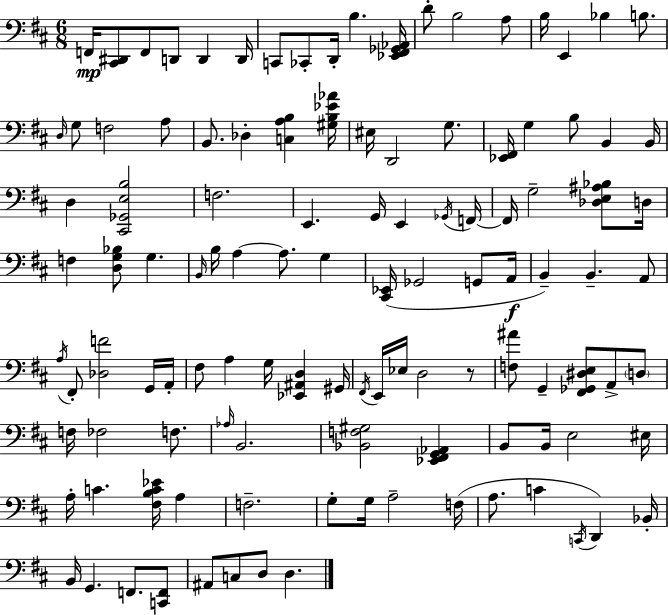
{
  \clef bass
  \numericTimeSignature
  \time 6/8
  \key d \major
  f,16\mp <cis, dis,>8 f,8 d,8 d,4 d,16 | c,8 ces,8-. d,16-. b4. <ees, fis, ges, aes,>16 | d'8-. b2 a8 | b16 e,4 bes4 b8. | \break \grace { d16 } g8 f2 a8 | b,8. des4-. <c a b>4 <gis b ees' aes'>16 | eis16 d,2 g8. | <ees, fis,>16 g4 b8 b,4 b,16 | \break d4 <cis, ges, e b>2 | f2. | e,4. g,16 e,4 \acciaccatura { ges,16 } f,16~ | f,16 g2-- <des e ais bes>8 d16 | \break f4 <d g bes>8 g4. | \grace { b,16 } b16 a4~ a8. g4 | <cis, ees,>16( ges,2 g,8 a,16\f | b,4--) b,4.-- a,8 | \break \acciaccatura { a16 } fis,8-. <des f'>2 g,16 a,16-. | fis8 a4 g16 <ees, ais, d>4 gis,16 | \acciaccatura { fis,16 } e,16 ees16 d2 r8 | <f ais'>8 g,4-- <fis, ges, dis e>8 a,8-> \parenthesize d8 | \break f16 fes2 f8. | \grace { aes16 } b,2. | <bes, f gis>2 <ees, fis, g, aes,>4 | b,8 b,16 e2 eis16 | \break a16-. c'4. <fis b c' ees'>16 a4 | f2.-- | g8-. g16 a2-- f16( | a8. c'4 \acciaccatura { c,16 } d,4) bes,16-. | \break b,16 g,4. f,8. <c, f,>8 | ais,8 c8 d8 d4. | \bar "|."
}